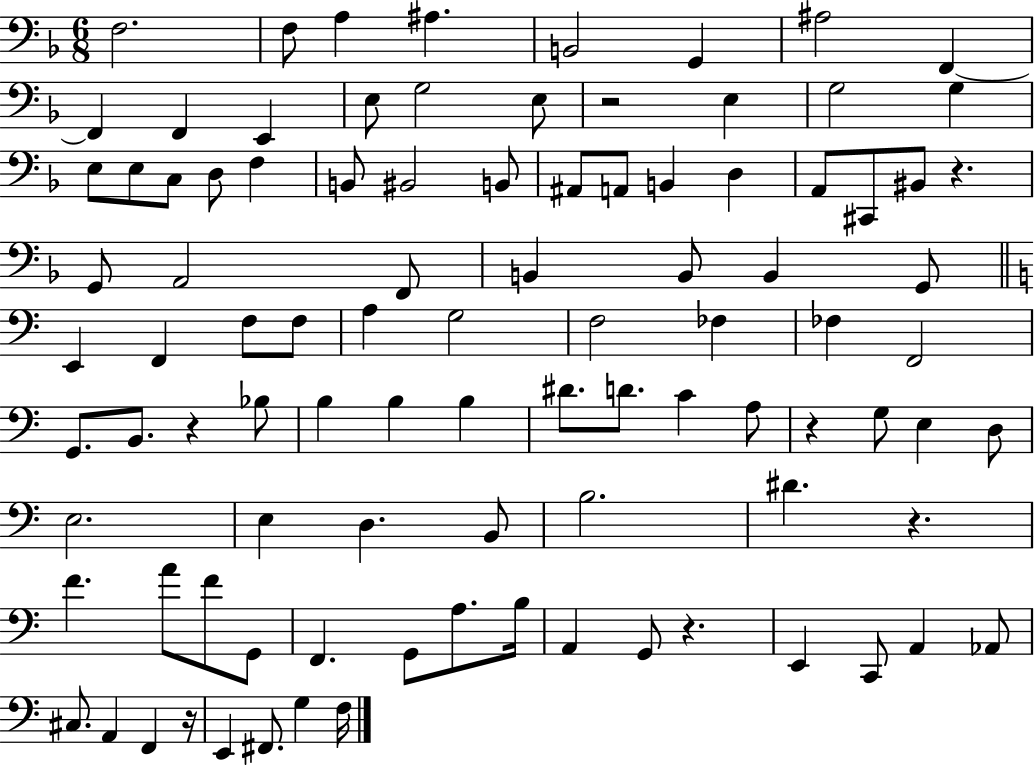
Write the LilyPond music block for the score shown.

{
  \clef bass
  \numericTimeSignature
  \time 6/8
  \key f \major
  f2. | f8 a4 ais4. | b,2 g,4 | ais2 f,4~ | \break f,4 f,4 e,4 | e8 g2 e8 | r2 e4 | g2 g4 | \break e8 e8 c8 d8 f4 | b,8 bis,2 b,8 | ais,8 a,8 b,4 d4 | a,8 cis,8 bis,8 r4. | \break g,8 a,2 f,8 | b,4 b,8 b,4 g,8 | \bar "||" \break \key a \minor e,4 f,4 f8 f8 | a4 g2 | f2 fes4 | fes4 f,2 | \break g,8. b,8. r4 bes8 | b4 b4 b4 | dis'8. d'8. c'4 a8 | r4 g8 e4 d8 | \break e2. | e4 d4. b,8 | b2. | dis'4. r4. | \break f'4. a'8 f'8 g,8 | f,4. g,8 a8. b16 | a,4 g,8 r4. | e,4 c,8 a,4 aes,8 | \break cis8. a,4 f,4 r16 | e,4 fis,8. g4 f16 | \bar "|."
}